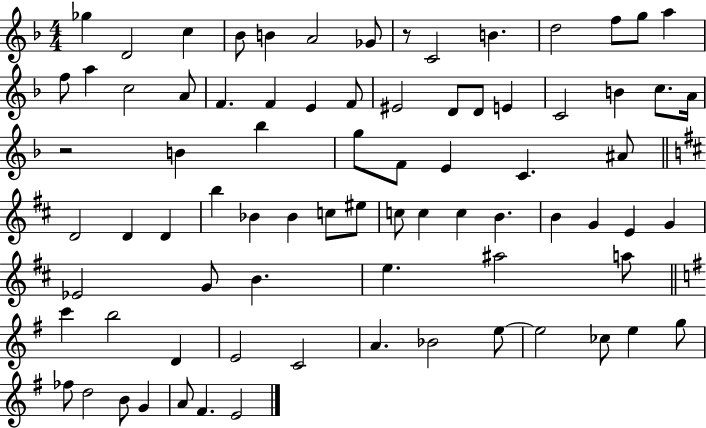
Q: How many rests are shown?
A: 2